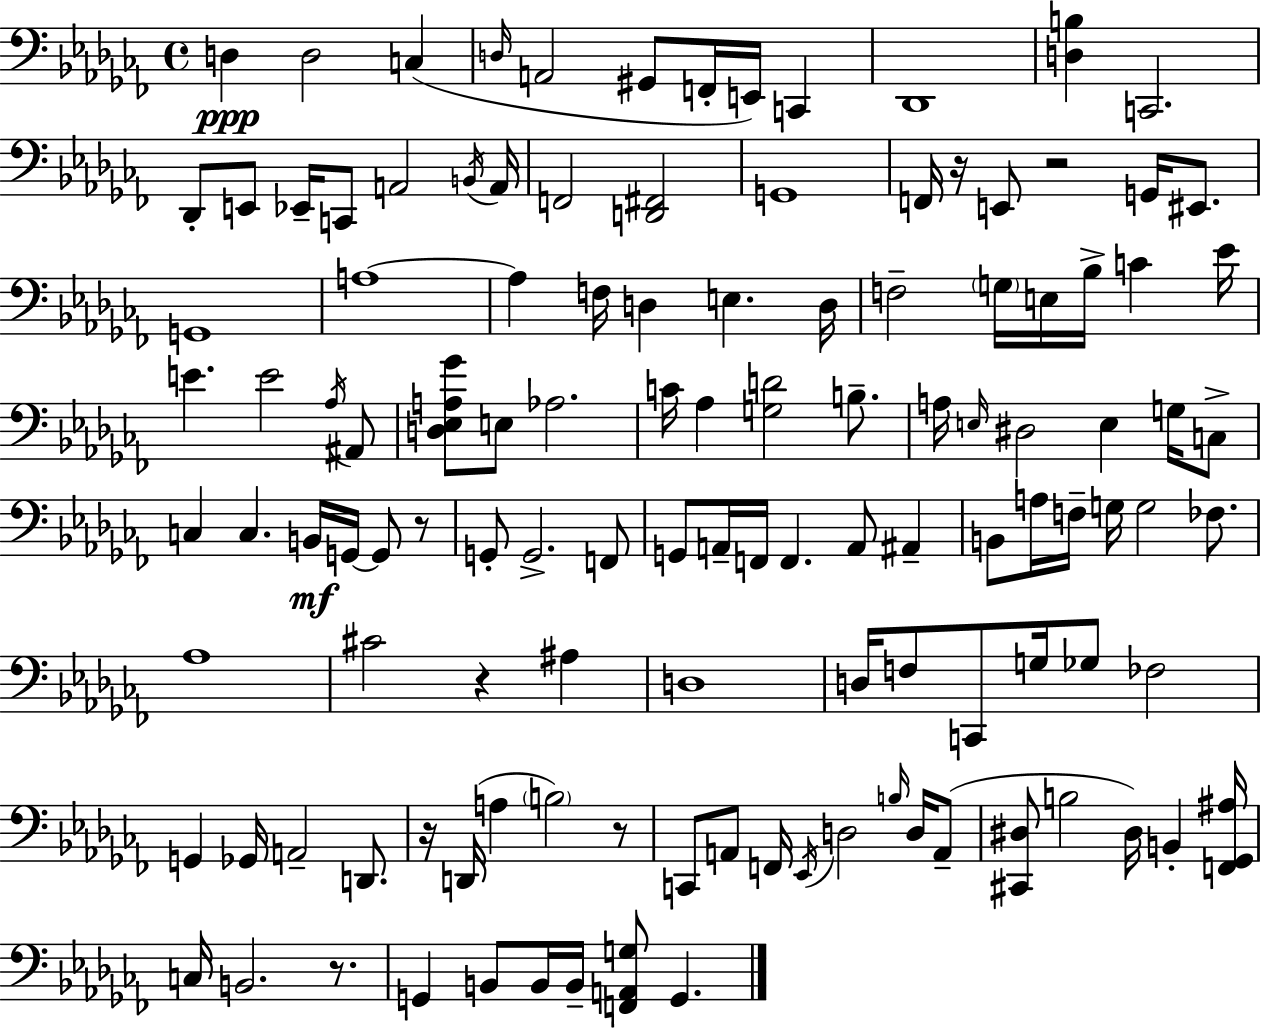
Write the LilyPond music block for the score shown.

{
  \clef bass
  \time 4/4
  \defaultTimeSignature
  \key aes \minor
  d4\ppp d2 c4( | \grace { d16 } a,2 gis,8 f,16-. e,16) c,4 | des,1 | <d b>4 c,2. | \break des,8-. e,8 ees,16-- c,8 a,2 \acciaccatura { b,16 } a,16 | f,2 <d, fis,>2 | g,1 | f,16 r16 e,8 r2 g,16 eis,8. | \break g,1 | a1~ | a4 f16 d4 e4. d16 | f2-- \parenthesize g16 e16 bes16-> c'4 ees'16 | \break e'4. e'2 \acciaccatura { aes16 } ais,8 | <d ees a ges'>8 e8 aes2. | c'16 aes4 <g d'>2 b8.-- | a16 \grace { e16 } dis2 e4 g16 c8-> | \break c4 c4. b,16\mf g,16~ g,8 r8 | g,8-. g,2.-> f,8 | g,8 a,16-- f,16 f,4. a,8 ais,4-- | b,8 a16 f16-- g16 g2 fes8. | \break aes1 | cis'2 r4 ais4 | d1 | d16 f8 c,8 g16 ges8 fes2 | \break g,4 ges,16 a,2-- d,8. | r16 d,16( a4 \parenthesize b2) r8 | c,8 a,8 f,16 \acciaccatura { ees,16 } d2 \grace { b16 } d16 a,8--( | <cis, dis>8 b2 dis16) b,4-. <f, ges, ais>16 | \break c16 b,2. r8. | g,4 b,8 b,16 b,16-- <f, a, g>8 g,4. | \bar "|."
}